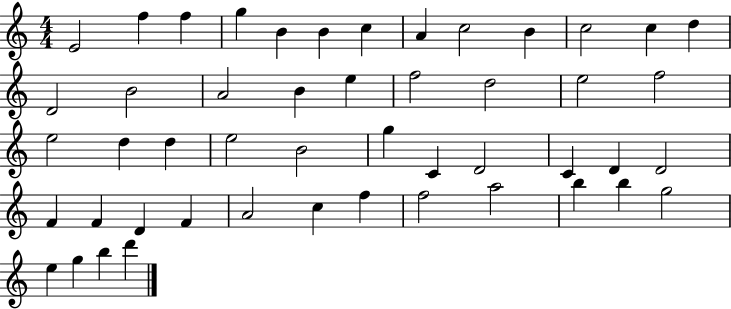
{
  \clef treble
  \numericTimeSignature
  \time 4/4
  \key c \major
  e'2 f''4 f''4 | g''4 b'4 b'4 c''4 | a'4 c''2 b'4 | c''2 c''4 d''4 | \break d'2 b'2 | a'2 b'4 e''4 | f''2 d''2 | e''2 f''2 | \break e''2 d''4 d''4 | e''2 b'2 | g''4 c'4 d'2 | c'4 d'4 d'2 | \break f'4 f'4 d'4 f'4 | a'2 c''4 f''4 | f''2 a''2 | b''4 b''4 g''2 | \break e''4 g''4 b''4 d'''4 | \bar "|."
}